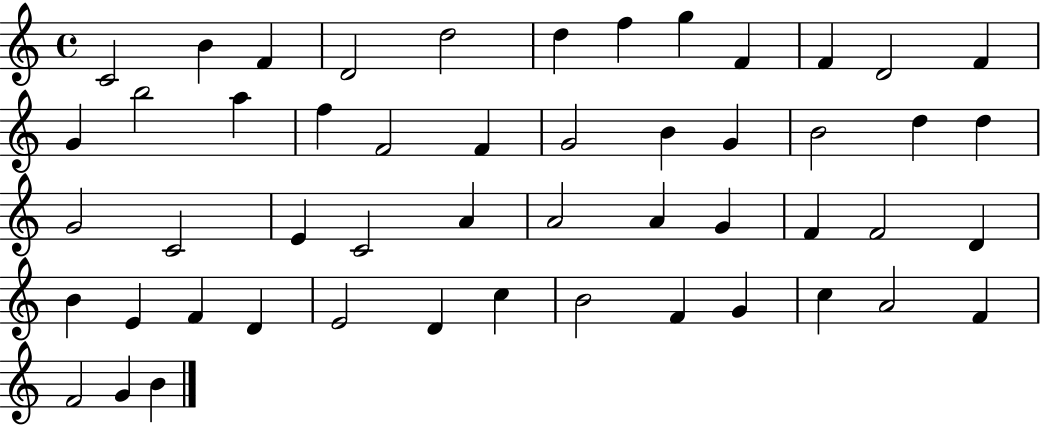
X:1
T:
M:C
L:1/8
K:C
C4 B2 F2 | D4 d4 | d2 f2 g2 F2 | F2 D4 F2 |
G2 b4 a2 | f2 F4 F2 | G4 B2 G2 | B4 d2 d2 |
G4 C4 | E2 C4 A2 | A4 A2 G2 | F2 F4 D2 |
B2 E2 F2 D2 | E4 D2 c2 | B4 F2 G2 | c2 A4 F2 |
F4 G2 B2 |]